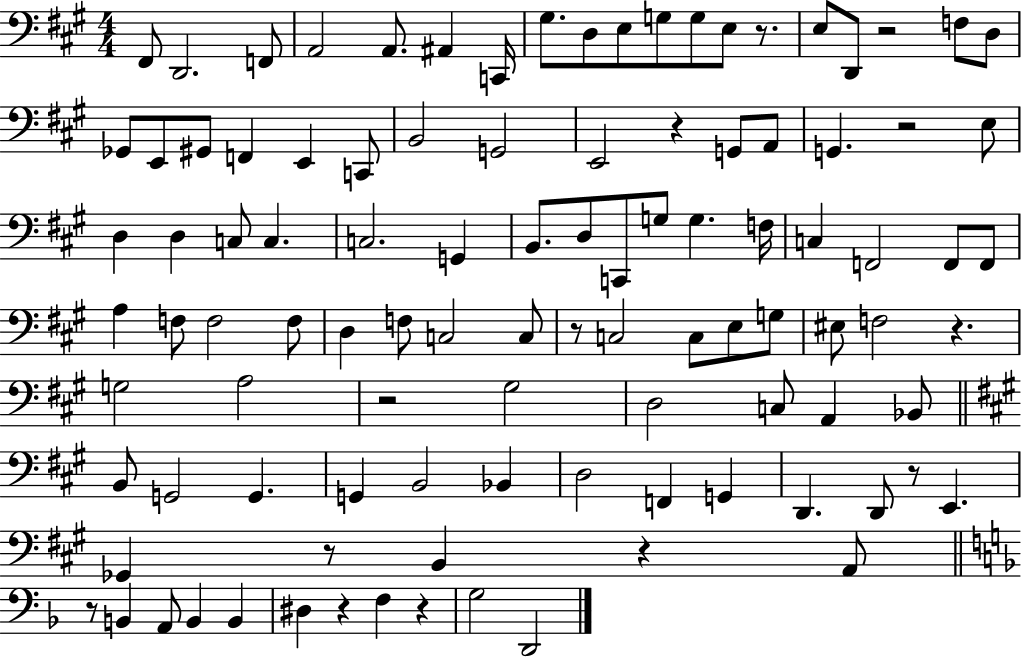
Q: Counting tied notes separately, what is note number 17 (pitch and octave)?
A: D3